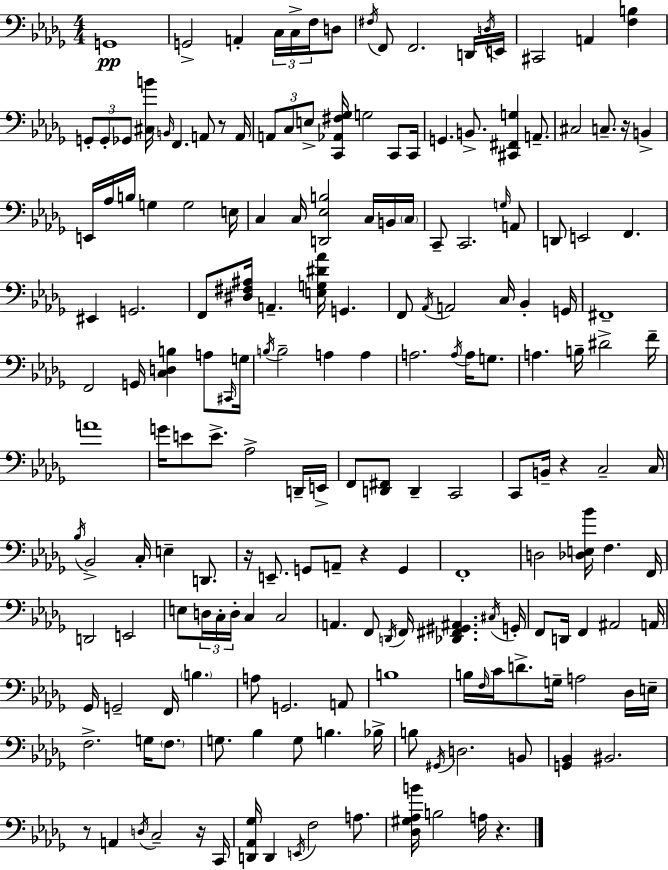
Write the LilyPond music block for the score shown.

{
  \clef bass
  \numericTimeSignature
  \time 4/4
  \key bes \minor
  g,1\pp | g,2-> a,4-. \tuplet 3/2 { c16 c16-> f16 } d8 | \acciaccatura { fis16 } f,8 f,2. d,16 \acciaccatura { d16 } e,16 | cis,2 a,4 <f b>4 | \break \tuplet 3/2 { g,8-. g,8-. ges,8 } <cis b'>16 \grace { b,16 } f,4. a,8 r8 a,16 | \tuplet 3/2 { a,8 c8 e8-> } <c, aes, fis ges>16 g2 c,8 c,16 | g,4. b,8.-> <cis, fis, g>4 a,8.-- | cis2 c8.-- r16 b,4-> | \break e,16 aes16 b16 g4 g2 e16 | c4 c16 <d, ees b>2 c16 b,16 \parenthesize c16 | c,8-- c,2. \grace { g16 } a,8 | d,8 e,2 f,4. | \break eis,4 g,2. | f,8 <dis fis ais>16 a,4.-- <e g dis' aes'>16 g,4. | f,8 \acciaccatura { aes,16 } a,2 c16 bes,4-. g,16 | fis,1-- | \break f,2 g,16 <c d b>4 a8 \grace { cis,16 } g16 | \acciaccatura { b16 } b2-- a4 a4 | a2. \acciaccatura { a16 } a16 g8. | a4. b16-- dis'2-> f'16-- | \break a'1 | g'16 e'8 e'8.-> aes2-> d,16-- e,16-> | f,8 <d, fis,>8 d,4-- c,2 | c,8 b,16-- r4 c2-- c16 | \break \acciaccatura { bes16 } bes,2-> c16-. e4-- d,8. | r16 e,8.-- g,8 a,8-- r4 g,4 | f,1-. | d2 <des e bes'>16 f4. f,16 | \break d,2 e,2 | e8 \tuplet 3/2 { d16 c16-. d16-. } c4 c2 | a,4. f,8 \acciaccatura { d,16 } f,16 <des, fis, gis, ais,>4. \acciaccatura { cis16 } g,16-. | f,8 d,16 f,4 ais,2 a,16 | \break ges,16 g,2-- f,16 \parenthesize b4. | a8 g,2. a,8 | b1 | b16 \grace { f16 } c'16 d'8.-> g16-- a2 des16 e16-- | \break f2.-> g16 \parenthesize f8. | g8. bes4 g8 b4. bes16-> | b8 \acciaccatura { gis,16 } d2. b,8 | <g, bes,>4 bis,2. | \break r8 a,4 \acciaccatura { d16 } c2-- r16 c,16 | <d, aes, ges>16 d,4 \acciaccatura { e,16 } f2 a8. | <des gis aes b'>16 b2 a16 r4. | \bar "|."
}